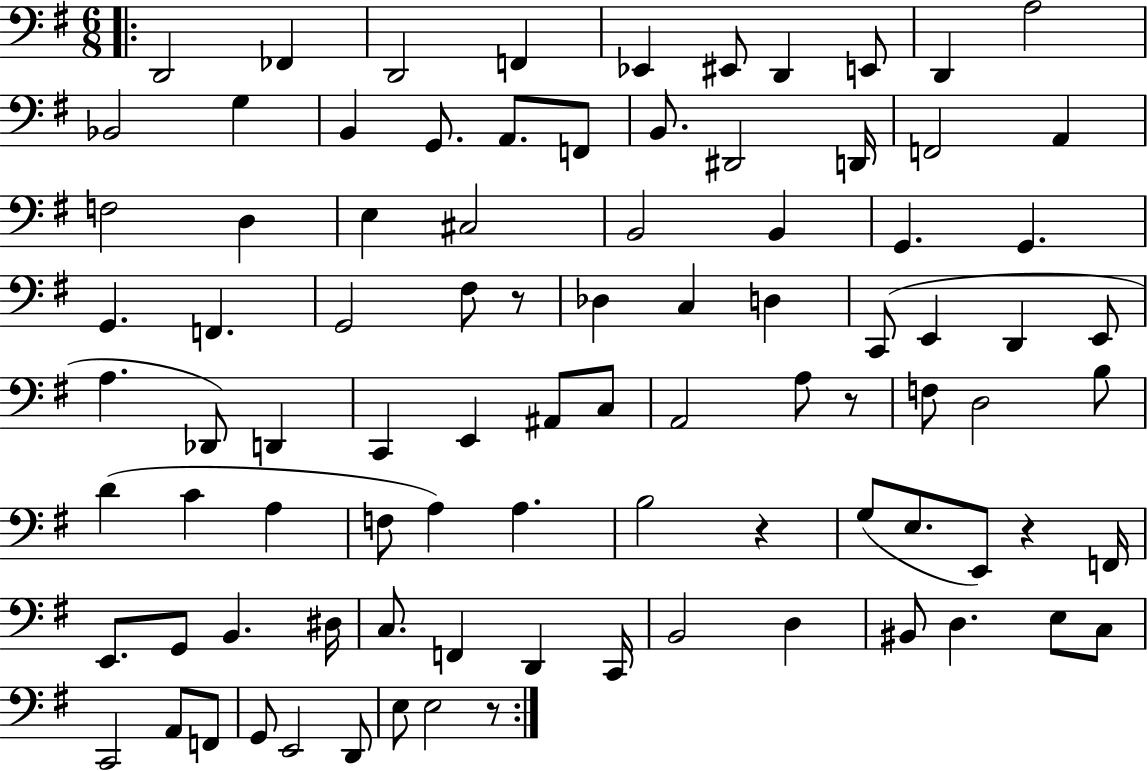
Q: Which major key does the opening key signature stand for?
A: G major